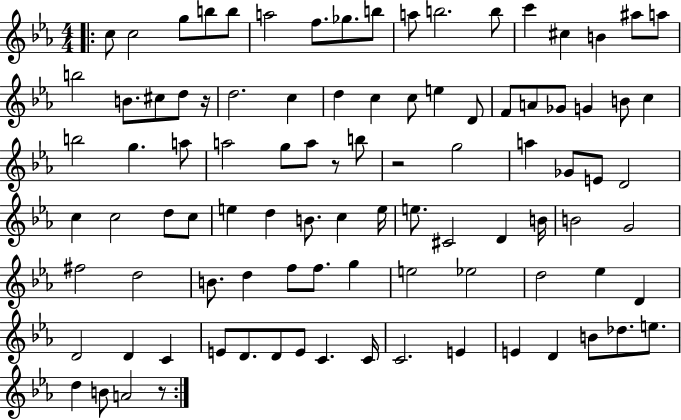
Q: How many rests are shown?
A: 4